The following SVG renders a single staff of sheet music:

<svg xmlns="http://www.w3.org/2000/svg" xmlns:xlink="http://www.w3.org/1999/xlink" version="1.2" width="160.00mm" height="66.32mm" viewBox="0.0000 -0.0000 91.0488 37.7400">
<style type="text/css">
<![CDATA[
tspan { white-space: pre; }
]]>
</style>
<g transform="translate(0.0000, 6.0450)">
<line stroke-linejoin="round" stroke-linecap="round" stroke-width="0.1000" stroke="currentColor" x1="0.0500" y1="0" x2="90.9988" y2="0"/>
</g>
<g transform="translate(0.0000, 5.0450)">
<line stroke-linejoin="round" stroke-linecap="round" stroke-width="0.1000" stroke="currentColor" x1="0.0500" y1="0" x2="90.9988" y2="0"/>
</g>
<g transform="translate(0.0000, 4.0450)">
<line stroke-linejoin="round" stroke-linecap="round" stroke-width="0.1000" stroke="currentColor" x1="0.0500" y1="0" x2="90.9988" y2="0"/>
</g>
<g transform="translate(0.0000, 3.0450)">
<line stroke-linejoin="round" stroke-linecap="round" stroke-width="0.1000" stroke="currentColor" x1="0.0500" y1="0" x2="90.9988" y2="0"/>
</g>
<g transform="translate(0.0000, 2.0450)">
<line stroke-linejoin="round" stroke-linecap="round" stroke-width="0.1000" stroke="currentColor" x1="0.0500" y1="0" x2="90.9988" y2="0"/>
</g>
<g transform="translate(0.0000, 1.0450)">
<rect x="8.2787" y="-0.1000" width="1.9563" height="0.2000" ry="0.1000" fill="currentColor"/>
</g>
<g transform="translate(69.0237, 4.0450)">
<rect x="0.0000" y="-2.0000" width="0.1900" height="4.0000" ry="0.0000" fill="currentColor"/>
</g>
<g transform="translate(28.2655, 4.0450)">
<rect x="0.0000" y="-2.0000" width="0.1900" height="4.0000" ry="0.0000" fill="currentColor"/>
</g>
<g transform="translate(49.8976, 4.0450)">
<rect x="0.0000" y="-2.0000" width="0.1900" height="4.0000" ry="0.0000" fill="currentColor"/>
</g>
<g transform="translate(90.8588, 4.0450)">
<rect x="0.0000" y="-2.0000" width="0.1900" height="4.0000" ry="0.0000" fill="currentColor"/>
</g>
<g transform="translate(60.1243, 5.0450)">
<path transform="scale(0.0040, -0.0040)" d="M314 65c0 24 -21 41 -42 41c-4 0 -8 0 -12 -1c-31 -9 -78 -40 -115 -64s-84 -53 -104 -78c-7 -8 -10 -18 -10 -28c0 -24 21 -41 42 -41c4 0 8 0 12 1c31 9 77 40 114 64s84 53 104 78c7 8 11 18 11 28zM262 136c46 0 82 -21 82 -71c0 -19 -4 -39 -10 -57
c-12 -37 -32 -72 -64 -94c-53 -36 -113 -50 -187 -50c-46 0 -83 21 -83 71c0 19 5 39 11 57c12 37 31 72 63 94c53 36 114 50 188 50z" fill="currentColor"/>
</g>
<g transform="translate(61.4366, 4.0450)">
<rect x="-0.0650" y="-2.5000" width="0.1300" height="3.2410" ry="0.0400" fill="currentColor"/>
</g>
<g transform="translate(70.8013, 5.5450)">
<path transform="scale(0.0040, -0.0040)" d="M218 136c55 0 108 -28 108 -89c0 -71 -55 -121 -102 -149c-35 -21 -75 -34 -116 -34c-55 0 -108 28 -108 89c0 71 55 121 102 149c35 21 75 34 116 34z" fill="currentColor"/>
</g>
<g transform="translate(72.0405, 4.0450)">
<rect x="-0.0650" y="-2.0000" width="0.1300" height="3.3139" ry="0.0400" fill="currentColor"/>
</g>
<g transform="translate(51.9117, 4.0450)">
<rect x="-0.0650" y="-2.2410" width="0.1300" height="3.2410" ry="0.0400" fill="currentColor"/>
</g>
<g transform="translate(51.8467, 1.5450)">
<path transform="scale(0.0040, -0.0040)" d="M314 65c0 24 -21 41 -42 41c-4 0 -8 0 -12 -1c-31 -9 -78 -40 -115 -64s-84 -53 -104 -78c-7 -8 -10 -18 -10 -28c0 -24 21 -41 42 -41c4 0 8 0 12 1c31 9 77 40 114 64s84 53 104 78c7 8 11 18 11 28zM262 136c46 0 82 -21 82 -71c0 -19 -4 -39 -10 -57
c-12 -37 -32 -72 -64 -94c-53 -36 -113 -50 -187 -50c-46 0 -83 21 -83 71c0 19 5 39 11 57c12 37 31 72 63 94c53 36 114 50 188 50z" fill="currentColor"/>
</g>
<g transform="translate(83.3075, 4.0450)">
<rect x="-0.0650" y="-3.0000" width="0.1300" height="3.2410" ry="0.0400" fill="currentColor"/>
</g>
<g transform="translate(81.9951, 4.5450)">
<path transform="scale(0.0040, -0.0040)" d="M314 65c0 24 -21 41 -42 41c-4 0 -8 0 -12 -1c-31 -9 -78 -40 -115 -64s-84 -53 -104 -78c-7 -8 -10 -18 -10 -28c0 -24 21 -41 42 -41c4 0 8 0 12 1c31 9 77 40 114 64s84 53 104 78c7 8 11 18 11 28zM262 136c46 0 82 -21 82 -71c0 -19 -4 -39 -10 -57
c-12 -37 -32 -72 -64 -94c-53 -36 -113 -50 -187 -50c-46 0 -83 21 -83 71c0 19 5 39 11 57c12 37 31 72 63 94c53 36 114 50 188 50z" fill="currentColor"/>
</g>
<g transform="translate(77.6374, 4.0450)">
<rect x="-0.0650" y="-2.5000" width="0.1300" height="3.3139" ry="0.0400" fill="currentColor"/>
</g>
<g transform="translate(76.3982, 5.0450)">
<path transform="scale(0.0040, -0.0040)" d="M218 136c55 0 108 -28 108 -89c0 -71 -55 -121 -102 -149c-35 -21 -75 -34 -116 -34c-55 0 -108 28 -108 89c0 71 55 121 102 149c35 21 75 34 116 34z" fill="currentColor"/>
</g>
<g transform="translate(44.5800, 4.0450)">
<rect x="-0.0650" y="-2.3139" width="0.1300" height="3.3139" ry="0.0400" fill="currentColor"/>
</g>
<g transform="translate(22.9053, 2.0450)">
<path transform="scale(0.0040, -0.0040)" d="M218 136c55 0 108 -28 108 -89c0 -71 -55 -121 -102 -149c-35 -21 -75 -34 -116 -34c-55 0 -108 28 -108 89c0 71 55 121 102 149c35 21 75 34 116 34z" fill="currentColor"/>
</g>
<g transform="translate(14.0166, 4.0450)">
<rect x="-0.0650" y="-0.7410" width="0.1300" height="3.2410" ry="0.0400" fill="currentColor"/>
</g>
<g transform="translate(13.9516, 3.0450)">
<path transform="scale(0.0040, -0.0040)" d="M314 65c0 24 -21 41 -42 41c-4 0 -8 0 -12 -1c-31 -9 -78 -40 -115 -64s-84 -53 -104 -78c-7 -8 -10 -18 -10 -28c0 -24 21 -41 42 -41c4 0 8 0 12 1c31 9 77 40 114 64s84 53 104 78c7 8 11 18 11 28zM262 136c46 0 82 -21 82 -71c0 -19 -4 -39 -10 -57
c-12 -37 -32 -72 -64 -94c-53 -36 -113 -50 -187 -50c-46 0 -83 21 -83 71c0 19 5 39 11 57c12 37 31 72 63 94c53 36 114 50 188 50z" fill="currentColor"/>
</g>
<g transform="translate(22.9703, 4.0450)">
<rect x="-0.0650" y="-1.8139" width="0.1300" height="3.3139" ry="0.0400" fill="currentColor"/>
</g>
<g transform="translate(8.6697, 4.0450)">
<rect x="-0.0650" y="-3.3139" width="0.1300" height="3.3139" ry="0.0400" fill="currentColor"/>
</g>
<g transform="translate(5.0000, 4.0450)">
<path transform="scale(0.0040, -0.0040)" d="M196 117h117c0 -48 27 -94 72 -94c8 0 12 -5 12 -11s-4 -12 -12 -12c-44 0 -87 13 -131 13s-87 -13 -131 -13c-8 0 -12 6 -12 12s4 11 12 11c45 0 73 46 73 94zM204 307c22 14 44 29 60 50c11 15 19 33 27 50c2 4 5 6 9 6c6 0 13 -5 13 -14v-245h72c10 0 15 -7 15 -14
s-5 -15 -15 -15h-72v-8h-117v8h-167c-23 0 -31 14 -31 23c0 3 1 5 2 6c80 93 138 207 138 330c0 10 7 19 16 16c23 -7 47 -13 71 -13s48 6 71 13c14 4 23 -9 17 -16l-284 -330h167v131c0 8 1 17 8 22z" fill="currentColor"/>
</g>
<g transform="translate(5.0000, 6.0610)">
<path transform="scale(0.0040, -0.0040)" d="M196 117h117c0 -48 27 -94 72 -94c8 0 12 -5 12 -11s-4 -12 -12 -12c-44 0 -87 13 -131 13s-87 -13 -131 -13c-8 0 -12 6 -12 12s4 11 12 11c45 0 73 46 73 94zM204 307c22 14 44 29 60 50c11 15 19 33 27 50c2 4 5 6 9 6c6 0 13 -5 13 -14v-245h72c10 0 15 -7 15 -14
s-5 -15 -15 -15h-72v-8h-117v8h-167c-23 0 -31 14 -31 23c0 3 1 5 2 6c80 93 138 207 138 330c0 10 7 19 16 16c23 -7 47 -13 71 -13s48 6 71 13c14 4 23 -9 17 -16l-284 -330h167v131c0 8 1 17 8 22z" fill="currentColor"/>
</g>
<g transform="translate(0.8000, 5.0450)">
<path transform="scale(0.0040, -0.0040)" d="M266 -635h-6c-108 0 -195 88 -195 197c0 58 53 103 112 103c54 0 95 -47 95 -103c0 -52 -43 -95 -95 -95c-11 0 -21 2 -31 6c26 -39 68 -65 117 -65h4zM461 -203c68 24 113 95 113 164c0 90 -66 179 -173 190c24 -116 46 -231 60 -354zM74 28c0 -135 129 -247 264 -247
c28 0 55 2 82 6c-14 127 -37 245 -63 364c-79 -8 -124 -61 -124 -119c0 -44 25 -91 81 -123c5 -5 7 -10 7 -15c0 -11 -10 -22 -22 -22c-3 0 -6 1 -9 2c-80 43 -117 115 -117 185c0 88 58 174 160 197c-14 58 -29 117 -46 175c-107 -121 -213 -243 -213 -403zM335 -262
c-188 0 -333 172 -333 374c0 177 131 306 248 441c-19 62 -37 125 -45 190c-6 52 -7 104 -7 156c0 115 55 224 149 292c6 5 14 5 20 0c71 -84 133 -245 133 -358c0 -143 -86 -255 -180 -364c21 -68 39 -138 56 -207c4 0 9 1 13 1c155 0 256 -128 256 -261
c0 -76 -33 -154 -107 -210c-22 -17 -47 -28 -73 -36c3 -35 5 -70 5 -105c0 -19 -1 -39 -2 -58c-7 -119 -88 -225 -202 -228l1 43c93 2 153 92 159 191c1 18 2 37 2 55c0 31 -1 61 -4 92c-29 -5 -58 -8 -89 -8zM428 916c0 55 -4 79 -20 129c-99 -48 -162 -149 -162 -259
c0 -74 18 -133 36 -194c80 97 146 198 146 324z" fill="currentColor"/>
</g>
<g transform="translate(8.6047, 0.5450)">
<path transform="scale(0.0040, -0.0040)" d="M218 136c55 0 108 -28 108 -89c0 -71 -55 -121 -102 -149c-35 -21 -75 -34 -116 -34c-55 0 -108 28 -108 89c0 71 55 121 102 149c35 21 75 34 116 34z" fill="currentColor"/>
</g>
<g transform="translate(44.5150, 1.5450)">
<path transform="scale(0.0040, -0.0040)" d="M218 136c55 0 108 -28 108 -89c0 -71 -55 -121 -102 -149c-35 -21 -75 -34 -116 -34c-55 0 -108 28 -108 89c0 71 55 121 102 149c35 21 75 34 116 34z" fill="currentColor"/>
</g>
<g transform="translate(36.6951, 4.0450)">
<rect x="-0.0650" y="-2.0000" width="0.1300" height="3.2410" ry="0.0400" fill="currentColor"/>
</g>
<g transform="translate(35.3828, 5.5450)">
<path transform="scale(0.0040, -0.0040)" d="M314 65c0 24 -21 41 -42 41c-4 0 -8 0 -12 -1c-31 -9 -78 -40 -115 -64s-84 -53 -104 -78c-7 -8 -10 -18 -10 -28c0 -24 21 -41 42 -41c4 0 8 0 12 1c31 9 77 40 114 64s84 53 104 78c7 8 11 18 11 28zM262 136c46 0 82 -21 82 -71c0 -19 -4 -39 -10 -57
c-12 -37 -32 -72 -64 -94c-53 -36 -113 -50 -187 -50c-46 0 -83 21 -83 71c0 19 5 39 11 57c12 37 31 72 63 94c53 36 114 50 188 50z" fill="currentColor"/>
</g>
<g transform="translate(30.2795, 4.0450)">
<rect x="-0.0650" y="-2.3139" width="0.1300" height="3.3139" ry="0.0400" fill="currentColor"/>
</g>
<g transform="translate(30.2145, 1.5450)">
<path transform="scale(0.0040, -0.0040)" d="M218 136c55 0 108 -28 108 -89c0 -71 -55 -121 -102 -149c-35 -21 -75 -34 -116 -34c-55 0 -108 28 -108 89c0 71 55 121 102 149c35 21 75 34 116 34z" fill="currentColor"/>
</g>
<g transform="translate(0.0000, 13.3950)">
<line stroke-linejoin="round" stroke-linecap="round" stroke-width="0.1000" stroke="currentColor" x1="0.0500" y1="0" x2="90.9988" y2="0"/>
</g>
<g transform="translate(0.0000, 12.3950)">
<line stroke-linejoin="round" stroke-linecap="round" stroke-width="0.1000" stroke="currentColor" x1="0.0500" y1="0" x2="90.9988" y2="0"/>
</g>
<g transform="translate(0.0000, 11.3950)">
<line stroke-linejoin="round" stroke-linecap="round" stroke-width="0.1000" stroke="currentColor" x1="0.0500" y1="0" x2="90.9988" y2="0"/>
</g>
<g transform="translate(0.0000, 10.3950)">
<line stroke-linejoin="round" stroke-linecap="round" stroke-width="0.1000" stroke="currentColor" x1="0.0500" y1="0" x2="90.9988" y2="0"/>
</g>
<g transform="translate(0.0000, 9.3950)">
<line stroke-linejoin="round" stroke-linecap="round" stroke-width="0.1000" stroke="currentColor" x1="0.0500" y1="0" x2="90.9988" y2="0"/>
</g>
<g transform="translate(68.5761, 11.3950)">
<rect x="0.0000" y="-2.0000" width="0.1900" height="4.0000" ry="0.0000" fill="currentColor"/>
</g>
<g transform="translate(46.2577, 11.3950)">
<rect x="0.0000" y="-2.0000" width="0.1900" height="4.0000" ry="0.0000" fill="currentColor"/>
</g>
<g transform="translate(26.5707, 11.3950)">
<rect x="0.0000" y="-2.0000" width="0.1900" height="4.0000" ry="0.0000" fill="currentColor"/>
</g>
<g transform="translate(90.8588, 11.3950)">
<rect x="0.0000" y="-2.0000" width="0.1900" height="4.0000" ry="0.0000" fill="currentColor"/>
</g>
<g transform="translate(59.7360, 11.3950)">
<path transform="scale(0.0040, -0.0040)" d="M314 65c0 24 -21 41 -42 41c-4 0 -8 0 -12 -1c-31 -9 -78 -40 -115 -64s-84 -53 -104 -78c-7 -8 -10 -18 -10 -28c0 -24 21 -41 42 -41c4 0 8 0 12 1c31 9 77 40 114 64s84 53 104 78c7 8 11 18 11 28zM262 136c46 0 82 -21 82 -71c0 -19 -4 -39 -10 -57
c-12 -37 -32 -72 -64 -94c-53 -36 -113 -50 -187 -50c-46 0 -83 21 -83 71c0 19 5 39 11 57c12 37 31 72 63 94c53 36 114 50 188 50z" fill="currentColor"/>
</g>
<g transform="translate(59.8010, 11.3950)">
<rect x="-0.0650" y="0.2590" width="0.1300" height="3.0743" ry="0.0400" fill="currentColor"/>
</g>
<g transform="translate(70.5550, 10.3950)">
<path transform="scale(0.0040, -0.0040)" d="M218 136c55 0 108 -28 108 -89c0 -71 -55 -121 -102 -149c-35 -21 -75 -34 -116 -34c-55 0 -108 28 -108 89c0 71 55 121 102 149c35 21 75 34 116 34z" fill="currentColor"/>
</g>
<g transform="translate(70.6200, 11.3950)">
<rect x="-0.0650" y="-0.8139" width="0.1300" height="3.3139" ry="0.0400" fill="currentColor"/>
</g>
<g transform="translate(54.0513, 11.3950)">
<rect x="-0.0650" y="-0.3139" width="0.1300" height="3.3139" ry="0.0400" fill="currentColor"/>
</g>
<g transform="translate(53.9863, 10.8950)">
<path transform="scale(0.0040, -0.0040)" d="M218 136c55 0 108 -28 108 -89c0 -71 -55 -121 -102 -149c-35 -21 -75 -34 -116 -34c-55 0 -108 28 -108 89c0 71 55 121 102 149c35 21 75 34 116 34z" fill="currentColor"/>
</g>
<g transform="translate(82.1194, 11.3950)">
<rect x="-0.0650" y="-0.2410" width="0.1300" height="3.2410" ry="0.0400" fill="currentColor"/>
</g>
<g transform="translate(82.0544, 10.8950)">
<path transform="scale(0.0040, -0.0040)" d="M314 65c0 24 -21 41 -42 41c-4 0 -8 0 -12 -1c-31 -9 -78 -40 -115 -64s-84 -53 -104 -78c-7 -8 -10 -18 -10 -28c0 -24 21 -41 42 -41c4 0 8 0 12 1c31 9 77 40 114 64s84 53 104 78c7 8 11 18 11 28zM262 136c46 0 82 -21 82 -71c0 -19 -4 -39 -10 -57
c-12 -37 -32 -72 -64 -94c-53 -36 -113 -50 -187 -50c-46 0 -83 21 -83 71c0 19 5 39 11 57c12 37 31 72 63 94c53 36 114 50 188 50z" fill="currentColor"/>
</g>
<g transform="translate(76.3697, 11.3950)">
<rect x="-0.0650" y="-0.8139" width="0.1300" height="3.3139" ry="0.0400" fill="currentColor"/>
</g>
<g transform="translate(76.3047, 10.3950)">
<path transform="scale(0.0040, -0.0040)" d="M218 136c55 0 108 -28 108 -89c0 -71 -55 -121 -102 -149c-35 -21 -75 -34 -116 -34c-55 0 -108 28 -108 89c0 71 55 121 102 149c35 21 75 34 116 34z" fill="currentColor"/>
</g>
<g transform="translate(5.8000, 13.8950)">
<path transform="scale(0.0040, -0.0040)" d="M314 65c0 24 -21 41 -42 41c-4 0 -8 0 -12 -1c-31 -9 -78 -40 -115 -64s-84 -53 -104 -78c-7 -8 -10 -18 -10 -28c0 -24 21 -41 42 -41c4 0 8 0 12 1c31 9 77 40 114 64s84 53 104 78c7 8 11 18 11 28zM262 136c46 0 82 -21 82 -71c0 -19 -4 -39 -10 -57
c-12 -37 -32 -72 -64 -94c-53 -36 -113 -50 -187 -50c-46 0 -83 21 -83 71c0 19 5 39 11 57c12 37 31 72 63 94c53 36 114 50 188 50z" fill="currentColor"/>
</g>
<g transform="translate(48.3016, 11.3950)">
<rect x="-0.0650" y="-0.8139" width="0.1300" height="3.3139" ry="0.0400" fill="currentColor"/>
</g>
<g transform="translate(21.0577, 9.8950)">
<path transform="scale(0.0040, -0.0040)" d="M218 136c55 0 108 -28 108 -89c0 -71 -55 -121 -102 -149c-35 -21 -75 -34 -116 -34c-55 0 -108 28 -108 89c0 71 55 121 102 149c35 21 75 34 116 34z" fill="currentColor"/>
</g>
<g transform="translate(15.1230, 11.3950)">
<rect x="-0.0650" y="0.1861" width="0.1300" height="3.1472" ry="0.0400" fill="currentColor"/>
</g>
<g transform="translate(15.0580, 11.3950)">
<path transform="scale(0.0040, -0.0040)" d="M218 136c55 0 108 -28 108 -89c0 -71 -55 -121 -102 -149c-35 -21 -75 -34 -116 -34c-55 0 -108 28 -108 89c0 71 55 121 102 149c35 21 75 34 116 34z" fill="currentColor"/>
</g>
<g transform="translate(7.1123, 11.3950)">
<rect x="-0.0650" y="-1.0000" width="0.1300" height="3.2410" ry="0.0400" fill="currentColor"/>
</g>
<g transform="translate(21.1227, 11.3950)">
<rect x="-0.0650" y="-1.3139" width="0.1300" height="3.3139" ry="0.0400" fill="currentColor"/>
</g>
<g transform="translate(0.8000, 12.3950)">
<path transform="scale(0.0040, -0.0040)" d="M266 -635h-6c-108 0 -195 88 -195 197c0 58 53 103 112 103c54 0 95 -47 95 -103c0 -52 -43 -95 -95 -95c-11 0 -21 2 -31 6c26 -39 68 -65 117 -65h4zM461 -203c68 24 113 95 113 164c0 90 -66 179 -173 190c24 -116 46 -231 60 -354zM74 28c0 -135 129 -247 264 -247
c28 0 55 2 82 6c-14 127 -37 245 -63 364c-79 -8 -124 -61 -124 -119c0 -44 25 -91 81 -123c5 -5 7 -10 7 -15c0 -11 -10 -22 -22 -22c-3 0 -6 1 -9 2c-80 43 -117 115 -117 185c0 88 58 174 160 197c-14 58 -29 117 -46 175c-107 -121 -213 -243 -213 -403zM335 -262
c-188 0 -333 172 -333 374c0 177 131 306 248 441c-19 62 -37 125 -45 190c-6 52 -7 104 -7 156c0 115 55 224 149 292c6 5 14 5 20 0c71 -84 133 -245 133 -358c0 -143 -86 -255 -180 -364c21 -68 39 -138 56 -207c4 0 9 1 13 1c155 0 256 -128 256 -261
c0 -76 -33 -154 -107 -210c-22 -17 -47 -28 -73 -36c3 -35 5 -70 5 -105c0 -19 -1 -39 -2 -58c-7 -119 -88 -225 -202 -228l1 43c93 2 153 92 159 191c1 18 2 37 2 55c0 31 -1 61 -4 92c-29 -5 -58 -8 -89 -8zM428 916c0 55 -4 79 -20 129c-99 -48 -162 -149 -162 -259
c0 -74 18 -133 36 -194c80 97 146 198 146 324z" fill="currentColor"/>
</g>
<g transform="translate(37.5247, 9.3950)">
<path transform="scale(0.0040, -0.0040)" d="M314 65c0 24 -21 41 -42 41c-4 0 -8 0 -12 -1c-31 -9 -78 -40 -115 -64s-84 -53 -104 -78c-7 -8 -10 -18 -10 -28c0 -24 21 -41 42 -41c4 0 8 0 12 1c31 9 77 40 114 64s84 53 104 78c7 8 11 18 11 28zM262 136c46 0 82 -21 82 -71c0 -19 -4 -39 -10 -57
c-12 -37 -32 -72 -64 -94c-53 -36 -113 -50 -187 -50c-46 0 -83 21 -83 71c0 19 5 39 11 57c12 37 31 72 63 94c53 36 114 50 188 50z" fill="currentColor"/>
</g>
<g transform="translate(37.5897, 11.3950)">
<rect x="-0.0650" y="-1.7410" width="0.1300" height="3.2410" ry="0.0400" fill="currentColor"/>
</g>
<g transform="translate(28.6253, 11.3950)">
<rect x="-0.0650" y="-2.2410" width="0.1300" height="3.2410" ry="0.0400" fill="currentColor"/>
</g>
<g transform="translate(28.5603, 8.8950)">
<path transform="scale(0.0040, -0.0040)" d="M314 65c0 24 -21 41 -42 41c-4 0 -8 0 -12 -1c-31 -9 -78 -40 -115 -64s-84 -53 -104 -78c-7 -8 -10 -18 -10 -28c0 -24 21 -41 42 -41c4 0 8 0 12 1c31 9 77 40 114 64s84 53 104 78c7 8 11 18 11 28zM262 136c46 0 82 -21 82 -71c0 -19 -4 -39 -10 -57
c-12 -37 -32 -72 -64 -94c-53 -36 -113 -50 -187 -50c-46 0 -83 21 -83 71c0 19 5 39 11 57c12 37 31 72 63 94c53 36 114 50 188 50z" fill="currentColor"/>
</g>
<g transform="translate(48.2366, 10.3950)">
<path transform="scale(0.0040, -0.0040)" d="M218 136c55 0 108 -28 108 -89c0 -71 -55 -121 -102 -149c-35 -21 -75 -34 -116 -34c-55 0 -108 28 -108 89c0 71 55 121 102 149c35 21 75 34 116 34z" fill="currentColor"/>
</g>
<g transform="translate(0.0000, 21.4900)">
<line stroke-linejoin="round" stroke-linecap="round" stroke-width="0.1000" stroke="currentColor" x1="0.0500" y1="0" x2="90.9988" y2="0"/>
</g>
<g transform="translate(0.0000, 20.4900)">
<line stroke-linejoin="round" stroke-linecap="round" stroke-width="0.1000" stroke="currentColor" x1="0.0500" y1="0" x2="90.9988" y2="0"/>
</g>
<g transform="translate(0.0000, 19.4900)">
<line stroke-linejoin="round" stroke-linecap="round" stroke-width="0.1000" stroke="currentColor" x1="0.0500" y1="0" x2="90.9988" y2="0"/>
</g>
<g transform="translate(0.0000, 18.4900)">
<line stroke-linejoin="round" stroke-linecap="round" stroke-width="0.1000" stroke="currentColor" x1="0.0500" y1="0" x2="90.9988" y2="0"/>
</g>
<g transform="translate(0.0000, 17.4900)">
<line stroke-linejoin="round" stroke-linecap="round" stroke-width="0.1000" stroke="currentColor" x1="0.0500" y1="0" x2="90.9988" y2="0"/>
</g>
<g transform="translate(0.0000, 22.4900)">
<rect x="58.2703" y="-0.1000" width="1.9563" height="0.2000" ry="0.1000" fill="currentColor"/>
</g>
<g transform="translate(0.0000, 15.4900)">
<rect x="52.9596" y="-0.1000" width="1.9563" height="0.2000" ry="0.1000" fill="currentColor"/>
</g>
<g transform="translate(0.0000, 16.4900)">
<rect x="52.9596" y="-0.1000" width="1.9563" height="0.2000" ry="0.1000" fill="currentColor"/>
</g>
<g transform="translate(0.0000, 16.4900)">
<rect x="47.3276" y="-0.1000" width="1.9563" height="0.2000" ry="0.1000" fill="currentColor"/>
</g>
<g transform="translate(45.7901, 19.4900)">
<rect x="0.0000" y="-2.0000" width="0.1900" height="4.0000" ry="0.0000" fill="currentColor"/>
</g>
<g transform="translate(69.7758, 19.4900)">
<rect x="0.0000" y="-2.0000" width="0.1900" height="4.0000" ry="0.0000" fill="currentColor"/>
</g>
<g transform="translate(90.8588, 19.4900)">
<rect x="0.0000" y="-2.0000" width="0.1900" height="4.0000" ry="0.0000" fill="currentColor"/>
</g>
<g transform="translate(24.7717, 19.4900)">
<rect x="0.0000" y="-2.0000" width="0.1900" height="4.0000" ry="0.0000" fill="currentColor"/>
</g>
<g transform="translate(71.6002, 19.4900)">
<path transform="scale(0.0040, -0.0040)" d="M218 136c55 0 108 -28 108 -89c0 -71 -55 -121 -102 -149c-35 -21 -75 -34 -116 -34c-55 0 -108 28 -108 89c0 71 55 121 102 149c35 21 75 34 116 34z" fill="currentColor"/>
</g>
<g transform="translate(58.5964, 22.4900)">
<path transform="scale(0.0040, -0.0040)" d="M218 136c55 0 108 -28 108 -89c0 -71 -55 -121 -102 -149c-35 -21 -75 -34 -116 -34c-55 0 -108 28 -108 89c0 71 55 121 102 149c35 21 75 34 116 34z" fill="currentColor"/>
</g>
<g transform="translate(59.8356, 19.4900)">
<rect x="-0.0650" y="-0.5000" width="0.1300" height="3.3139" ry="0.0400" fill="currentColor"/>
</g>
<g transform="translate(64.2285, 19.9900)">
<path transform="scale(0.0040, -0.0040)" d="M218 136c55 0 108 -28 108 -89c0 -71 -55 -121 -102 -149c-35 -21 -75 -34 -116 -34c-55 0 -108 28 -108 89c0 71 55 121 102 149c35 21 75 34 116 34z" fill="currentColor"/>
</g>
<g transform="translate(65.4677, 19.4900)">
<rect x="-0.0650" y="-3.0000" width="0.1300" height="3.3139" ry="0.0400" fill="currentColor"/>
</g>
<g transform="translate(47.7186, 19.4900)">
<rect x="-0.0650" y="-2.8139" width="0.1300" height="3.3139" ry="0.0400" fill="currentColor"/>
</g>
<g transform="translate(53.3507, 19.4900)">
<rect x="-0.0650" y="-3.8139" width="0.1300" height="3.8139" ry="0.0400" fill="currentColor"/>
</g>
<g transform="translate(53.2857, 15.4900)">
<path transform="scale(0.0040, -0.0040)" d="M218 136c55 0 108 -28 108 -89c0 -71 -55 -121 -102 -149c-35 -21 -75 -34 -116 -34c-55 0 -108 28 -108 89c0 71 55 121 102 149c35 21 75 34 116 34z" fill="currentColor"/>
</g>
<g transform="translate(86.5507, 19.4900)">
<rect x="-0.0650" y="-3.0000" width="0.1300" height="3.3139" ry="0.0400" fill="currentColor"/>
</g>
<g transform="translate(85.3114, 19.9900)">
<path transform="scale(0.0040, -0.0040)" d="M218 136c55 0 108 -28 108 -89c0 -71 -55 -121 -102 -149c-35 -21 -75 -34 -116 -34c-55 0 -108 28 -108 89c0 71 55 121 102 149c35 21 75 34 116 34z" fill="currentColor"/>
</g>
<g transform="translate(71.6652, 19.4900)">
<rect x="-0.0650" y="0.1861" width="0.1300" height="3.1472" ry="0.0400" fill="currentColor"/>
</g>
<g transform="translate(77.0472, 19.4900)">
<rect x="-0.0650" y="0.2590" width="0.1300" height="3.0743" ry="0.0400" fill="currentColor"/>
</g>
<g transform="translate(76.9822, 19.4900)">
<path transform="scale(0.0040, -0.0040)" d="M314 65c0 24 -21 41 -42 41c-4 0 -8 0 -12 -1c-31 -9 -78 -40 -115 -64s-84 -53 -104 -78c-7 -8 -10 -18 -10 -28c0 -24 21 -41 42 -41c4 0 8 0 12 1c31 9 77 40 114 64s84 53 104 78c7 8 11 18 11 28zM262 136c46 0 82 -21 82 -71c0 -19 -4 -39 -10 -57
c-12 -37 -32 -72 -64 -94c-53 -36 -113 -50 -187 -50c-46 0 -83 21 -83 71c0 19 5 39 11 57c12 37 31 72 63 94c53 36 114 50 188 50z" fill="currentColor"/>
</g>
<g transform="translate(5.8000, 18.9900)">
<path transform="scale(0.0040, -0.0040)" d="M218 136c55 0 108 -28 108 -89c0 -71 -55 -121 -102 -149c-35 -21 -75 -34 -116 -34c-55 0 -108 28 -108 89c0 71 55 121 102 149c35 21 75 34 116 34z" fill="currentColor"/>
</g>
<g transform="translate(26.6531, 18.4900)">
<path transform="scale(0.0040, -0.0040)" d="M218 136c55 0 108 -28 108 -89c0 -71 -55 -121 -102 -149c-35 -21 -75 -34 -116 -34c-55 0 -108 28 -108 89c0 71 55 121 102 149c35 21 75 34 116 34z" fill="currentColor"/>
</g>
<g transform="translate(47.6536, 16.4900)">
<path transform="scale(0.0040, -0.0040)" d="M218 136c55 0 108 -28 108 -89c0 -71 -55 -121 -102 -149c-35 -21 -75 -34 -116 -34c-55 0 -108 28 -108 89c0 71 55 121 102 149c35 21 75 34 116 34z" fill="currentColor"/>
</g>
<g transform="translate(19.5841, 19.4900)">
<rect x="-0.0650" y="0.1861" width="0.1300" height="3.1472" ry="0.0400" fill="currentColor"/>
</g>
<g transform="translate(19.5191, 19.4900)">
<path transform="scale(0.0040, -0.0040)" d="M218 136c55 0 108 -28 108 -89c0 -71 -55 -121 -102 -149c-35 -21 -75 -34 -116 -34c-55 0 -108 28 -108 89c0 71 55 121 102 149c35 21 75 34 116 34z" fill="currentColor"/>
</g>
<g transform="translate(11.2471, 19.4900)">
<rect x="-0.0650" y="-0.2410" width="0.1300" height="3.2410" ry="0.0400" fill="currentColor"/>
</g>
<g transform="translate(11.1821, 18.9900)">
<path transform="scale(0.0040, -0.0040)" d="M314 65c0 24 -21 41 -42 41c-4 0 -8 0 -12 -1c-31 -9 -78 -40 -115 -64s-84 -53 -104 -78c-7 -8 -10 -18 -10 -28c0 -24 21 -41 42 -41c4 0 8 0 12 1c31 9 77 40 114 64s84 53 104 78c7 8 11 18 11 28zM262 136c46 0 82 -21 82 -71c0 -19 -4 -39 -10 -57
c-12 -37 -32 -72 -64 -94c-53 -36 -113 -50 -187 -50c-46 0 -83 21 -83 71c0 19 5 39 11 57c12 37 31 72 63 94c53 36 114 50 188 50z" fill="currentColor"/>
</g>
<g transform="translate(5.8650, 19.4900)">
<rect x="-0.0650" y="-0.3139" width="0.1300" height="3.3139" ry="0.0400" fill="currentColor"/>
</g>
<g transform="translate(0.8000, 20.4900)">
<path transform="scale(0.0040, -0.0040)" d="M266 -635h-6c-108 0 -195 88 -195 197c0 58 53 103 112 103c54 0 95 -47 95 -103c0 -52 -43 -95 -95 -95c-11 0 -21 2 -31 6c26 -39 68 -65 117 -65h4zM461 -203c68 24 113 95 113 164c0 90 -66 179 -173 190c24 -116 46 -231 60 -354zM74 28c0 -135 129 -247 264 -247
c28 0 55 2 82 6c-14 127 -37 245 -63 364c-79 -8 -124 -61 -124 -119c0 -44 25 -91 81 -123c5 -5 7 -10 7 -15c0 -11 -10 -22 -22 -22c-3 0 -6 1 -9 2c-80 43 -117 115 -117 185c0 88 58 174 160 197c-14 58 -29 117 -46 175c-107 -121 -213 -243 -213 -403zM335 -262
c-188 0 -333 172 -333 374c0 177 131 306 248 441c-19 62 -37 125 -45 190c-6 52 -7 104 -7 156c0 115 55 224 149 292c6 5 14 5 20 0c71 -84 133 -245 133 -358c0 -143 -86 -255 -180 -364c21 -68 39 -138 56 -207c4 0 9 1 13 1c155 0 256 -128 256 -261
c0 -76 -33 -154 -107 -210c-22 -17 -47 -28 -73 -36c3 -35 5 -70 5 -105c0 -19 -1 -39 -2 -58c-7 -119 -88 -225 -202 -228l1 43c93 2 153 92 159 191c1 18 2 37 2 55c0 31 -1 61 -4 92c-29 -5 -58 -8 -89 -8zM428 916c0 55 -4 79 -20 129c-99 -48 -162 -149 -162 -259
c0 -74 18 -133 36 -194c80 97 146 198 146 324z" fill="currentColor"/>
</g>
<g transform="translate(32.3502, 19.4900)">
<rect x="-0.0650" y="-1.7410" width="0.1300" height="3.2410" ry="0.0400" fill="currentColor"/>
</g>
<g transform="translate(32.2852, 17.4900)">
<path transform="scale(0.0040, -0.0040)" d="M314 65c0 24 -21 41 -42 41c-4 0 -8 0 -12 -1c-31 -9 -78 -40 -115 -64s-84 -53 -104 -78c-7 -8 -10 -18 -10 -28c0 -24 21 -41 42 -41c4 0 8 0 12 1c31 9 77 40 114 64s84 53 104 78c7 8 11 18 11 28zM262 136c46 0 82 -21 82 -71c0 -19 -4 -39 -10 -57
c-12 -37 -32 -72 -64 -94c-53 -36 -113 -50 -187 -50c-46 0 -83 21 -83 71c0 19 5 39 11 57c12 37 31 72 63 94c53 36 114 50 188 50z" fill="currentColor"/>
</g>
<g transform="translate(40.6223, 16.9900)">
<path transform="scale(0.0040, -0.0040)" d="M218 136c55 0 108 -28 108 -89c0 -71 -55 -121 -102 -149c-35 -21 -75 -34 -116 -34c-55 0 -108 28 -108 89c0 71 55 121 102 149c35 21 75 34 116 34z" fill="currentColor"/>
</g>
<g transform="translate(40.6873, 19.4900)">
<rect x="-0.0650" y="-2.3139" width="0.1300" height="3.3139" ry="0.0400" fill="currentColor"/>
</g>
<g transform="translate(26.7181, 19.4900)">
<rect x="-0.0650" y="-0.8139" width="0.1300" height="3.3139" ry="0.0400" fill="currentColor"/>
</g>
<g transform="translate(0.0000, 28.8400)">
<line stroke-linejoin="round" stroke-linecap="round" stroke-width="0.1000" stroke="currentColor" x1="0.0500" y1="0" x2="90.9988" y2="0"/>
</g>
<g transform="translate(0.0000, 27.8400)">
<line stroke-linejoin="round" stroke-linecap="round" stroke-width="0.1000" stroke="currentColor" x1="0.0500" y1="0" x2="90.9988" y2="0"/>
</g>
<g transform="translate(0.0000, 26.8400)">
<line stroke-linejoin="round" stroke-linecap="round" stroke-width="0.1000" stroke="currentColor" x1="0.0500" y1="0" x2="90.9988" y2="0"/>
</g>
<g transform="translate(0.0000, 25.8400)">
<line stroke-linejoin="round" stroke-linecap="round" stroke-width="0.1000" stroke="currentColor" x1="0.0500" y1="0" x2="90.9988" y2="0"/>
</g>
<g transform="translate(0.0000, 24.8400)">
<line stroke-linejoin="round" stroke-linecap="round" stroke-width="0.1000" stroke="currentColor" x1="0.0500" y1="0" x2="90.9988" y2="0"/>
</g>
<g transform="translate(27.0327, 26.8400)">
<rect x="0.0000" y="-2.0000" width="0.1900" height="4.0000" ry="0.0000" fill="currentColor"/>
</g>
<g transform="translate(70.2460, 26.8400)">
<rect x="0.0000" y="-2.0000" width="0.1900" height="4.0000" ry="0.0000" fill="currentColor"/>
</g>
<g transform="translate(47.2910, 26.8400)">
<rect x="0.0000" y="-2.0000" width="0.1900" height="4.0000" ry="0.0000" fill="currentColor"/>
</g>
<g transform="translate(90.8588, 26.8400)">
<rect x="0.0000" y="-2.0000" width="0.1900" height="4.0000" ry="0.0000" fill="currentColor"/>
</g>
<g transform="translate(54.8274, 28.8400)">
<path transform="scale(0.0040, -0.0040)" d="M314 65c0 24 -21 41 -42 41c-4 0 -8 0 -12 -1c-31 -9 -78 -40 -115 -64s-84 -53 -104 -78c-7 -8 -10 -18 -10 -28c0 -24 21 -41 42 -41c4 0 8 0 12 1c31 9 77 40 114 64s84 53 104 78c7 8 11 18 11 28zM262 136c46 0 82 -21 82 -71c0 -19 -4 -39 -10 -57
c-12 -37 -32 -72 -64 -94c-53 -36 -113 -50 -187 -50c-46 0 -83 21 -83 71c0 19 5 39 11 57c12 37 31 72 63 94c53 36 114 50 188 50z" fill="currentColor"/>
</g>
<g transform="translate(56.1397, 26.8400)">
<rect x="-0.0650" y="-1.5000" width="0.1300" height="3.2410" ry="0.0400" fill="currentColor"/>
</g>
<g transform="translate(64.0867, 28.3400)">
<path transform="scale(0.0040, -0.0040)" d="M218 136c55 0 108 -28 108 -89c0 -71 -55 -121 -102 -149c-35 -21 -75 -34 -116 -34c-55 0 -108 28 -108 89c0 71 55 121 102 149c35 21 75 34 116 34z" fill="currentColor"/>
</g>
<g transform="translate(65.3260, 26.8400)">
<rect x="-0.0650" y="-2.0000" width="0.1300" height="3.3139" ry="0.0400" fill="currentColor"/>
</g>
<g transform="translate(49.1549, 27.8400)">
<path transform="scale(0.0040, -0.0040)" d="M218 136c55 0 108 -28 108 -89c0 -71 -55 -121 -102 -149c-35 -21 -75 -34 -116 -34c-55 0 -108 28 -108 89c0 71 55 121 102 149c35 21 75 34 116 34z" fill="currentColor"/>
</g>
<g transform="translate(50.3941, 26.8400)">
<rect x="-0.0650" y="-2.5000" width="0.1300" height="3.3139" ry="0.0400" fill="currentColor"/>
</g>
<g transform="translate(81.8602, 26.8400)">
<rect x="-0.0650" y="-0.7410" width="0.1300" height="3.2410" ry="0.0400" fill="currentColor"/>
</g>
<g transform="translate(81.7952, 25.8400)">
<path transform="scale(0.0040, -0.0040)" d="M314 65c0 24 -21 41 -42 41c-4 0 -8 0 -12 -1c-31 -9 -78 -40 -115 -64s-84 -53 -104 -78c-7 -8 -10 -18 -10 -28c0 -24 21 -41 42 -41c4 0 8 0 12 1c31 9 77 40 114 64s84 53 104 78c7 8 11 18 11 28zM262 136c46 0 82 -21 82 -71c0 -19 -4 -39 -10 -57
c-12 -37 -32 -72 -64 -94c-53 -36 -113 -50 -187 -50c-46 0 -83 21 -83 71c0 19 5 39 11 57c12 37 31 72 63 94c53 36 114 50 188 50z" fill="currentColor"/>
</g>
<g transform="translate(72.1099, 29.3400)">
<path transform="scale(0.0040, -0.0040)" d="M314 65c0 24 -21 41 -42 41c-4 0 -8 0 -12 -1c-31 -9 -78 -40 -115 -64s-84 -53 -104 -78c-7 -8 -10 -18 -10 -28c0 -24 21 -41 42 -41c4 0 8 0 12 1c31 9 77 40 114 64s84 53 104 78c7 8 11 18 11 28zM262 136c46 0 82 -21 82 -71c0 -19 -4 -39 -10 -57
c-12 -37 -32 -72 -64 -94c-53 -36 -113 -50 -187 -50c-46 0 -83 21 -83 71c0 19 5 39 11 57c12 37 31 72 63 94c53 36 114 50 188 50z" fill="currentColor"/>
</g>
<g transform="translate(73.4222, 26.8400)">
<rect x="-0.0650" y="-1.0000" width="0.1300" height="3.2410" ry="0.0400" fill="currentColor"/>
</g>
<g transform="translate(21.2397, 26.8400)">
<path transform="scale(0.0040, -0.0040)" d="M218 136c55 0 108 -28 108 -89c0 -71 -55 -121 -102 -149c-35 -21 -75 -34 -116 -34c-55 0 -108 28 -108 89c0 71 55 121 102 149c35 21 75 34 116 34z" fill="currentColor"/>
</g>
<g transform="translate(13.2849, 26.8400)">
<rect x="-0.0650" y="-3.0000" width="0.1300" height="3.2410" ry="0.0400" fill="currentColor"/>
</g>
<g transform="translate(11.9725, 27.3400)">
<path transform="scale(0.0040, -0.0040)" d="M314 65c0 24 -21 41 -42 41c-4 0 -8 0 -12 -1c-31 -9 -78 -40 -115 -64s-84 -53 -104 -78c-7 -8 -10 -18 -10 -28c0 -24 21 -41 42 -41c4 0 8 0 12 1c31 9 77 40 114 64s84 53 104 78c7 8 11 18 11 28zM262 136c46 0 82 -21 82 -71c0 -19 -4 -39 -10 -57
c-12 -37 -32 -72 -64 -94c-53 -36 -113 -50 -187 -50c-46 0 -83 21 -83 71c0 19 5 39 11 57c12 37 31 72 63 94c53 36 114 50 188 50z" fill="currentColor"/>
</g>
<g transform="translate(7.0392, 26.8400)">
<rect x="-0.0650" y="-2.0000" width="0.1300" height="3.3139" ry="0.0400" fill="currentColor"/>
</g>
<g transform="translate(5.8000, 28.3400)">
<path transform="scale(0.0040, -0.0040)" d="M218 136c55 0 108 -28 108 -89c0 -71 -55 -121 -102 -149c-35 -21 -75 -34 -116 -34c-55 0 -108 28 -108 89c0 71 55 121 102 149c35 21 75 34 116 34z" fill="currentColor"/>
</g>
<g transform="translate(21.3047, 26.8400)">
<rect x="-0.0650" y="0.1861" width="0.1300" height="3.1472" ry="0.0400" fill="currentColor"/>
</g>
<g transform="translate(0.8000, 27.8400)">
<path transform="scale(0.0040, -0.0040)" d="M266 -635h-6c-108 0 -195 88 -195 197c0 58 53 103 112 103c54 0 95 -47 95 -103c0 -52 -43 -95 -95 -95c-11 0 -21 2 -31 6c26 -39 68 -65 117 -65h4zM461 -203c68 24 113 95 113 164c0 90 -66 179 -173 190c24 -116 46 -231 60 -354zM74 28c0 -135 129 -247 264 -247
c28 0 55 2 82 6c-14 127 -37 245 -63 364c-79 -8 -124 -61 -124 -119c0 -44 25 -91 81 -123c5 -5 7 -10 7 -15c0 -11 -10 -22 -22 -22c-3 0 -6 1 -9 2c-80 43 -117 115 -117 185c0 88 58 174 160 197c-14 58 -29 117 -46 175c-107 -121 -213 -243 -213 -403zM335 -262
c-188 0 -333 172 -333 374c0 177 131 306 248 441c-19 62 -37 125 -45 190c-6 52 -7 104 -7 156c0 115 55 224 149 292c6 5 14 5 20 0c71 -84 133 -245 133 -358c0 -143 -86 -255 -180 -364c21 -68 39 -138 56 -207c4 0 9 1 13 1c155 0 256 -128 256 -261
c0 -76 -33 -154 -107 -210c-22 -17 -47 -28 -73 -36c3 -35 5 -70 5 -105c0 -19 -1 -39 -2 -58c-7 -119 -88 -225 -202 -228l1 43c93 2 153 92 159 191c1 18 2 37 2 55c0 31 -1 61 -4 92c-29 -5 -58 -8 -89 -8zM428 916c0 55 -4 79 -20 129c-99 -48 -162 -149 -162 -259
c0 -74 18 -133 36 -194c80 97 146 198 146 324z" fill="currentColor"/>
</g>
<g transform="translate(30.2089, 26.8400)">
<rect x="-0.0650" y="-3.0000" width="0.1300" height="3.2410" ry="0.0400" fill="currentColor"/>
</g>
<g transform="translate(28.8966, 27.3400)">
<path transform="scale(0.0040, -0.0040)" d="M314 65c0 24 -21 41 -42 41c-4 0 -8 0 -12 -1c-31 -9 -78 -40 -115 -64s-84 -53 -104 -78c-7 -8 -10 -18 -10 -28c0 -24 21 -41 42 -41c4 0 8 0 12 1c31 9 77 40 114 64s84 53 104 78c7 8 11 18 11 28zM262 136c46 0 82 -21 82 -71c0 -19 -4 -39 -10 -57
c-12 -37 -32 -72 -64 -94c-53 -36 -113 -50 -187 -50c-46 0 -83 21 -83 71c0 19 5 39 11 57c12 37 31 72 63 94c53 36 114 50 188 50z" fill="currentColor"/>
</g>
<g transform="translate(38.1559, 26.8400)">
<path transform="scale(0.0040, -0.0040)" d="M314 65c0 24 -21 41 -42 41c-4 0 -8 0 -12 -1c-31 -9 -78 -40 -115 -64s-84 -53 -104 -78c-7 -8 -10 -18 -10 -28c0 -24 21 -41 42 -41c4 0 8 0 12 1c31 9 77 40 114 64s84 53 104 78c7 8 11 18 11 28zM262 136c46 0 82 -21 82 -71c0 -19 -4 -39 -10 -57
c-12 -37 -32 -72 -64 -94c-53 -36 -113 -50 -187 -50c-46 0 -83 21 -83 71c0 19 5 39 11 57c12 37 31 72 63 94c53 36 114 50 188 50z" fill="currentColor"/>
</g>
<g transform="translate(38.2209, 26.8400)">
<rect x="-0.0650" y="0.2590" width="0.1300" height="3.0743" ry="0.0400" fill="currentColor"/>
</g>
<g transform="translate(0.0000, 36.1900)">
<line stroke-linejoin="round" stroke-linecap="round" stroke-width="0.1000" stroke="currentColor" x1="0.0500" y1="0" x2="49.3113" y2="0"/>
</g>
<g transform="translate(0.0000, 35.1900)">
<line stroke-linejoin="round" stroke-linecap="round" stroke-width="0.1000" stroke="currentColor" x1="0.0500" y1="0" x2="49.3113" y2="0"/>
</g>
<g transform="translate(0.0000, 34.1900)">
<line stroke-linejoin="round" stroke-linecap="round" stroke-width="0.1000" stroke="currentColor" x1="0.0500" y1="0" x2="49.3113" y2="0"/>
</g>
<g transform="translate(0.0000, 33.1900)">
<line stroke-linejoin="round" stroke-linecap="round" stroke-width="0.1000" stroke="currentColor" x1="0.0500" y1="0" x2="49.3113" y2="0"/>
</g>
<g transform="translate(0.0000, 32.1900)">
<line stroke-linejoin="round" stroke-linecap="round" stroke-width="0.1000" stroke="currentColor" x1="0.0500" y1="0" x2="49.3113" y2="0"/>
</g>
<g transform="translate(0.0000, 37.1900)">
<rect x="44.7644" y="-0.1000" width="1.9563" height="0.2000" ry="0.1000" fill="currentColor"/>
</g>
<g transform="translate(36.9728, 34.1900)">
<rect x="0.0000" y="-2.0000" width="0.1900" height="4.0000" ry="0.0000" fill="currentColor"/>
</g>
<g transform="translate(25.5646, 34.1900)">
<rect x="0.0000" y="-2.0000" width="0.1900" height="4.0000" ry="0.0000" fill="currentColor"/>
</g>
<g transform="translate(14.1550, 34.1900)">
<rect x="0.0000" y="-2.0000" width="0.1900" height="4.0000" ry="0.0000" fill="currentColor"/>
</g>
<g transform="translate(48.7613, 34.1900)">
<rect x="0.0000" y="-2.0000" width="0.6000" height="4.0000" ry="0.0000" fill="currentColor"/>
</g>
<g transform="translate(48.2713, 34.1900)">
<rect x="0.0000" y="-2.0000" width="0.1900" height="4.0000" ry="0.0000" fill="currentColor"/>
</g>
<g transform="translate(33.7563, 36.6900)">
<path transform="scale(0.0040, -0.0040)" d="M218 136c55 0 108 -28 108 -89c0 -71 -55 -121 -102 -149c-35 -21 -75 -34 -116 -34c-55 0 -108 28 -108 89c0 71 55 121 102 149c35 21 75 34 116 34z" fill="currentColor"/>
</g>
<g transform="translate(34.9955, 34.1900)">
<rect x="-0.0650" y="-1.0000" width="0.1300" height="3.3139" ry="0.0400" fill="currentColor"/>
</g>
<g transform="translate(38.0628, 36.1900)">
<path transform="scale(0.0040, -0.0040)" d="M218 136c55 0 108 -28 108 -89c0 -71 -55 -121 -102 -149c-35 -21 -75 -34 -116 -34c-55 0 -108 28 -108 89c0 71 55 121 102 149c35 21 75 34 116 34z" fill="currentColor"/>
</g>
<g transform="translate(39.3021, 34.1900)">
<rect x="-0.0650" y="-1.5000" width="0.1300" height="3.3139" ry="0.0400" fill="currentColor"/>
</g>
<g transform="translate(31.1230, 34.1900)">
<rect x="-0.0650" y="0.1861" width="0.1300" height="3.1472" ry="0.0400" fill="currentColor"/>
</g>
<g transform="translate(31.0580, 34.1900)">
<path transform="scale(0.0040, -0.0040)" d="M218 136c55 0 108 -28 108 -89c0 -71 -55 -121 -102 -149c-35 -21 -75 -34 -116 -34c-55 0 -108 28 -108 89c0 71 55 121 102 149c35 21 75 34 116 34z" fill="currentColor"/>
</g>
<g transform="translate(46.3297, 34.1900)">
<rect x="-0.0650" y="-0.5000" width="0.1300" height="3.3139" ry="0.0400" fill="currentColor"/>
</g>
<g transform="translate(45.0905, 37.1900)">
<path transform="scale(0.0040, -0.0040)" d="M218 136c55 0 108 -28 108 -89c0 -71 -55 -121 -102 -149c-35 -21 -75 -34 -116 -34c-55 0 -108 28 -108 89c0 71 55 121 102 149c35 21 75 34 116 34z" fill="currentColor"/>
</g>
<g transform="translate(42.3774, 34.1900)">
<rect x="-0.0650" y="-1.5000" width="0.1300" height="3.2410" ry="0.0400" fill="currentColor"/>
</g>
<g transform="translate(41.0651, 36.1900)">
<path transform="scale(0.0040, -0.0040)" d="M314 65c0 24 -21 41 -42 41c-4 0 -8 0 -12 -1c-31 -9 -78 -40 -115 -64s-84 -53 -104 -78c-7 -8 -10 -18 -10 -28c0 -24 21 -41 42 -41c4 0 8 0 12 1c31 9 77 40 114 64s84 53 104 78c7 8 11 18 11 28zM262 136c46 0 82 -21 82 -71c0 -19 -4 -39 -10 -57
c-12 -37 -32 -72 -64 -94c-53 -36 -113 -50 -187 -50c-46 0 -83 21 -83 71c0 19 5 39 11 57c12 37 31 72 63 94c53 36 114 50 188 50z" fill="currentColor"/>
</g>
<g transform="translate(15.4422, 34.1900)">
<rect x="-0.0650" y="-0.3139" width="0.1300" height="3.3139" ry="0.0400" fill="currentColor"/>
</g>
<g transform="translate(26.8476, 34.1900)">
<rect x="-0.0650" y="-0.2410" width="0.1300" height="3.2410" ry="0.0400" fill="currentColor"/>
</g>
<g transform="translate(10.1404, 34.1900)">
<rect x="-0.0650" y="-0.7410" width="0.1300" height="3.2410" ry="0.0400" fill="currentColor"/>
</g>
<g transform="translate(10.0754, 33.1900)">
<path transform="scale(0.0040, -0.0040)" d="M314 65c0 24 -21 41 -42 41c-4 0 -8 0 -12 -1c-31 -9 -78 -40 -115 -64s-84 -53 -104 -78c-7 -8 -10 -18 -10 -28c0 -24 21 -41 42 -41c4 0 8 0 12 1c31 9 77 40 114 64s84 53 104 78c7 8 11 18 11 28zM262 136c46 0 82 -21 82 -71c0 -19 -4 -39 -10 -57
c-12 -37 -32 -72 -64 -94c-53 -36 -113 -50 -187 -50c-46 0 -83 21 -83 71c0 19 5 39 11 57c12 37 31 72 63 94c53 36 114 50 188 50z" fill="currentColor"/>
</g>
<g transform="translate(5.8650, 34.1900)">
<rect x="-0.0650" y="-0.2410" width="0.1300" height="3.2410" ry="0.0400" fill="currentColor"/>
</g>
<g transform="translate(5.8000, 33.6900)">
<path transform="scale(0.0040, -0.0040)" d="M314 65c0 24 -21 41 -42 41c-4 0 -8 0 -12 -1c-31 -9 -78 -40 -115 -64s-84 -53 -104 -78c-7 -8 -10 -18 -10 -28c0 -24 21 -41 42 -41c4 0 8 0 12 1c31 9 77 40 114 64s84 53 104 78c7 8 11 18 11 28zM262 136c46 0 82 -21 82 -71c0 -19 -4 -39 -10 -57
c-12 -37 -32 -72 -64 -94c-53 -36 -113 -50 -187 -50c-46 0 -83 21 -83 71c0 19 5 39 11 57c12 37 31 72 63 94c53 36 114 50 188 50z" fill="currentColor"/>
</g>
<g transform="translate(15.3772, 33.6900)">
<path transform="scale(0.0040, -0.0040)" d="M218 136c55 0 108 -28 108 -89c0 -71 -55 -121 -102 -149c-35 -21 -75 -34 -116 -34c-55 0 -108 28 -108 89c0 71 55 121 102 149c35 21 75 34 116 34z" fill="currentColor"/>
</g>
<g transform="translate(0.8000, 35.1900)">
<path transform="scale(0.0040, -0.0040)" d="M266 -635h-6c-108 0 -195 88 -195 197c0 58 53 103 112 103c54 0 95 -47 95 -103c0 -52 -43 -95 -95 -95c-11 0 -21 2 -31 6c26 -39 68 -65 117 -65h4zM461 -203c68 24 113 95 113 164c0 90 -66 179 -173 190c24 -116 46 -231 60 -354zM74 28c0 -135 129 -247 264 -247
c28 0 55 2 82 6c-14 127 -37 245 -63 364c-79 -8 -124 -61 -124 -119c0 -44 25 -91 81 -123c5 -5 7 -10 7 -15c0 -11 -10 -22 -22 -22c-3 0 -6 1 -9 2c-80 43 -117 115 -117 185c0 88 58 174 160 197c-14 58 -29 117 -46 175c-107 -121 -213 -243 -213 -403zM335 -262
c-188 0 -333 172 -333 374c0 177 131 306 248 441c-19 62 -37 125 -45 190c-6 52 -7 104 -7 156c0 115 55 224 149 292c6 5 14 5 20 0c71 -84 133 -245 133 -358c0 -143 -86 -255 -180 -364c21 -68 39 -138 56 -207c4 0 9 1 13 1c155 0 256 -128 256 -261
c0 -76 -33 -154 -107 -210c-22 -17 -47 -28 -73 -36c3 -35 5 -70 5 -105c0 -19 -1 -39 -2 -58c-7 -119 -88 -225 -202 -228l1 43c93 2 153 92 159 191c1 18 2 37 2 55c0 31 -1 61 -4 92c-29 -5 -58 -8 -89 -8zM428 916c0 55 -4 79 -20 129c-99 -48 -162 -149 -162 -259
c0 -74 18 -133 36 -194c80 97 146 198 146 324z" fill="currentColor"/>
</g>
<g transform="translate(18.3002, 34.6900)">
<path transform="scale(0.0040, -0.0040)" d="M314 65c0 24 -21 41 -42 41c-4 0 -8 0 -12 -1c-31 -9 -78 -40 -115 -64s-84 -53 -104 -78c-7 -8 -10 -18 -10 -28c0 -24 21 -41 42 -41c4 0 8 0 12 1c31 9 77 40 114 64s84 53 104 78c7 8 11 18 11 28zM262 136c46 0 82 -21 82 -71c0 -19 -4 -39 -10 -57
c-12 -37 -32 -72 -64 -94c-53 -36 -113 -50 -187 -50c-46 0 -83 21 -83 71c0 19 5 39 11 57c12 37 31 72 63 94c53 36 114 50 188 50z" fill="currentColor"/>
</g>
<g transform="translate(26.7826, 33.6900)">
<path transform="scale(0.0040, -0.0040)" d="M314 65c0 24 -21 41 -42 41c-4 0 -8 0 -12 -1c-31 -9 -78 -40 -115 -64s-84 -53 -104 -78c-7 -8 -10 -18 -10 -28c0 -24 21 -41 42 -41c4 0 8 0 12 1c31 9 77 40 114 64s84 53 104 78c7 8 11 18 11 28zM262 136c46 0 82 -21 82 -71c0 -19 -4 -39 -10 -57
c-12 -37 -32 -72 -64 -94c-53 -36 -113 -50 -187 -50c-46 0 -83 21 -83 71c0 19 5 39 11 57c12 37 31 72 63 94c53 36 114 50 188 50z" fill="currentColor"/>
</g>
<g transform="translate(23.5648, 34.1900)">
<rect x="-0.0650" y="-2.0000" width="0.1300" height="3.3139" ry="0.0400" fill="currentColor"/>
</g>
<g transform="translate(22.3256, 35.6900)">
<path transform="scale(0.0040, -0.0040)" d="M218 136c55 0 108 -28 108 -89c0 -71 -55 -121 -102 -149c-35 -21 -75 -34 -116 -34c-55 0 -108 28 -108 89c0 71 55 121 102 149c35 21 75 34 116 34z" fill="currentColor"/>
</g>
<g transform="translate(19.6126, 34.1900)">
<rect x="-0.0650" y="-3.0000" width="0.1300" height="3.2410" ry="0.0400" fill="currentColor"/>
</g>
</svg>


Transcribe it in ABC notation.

X:1
T:
M:4/4
L:1/8
K:C
b2 d4 f2 | g2 F4 g2 | g4 G4 | F2 G2 A4 |
D4 B2 e2 | g4 f4 | d2 c2 B4 | d2 d2 c4 |
c2 c4 B2 | d2 f4 g2 | a2 c'2 C2 A2 | B2 B4 A2 |
F2 A4 B2 | A4 B4 | G2 E4 F2 | D4 d4 |
c4 d4 | c2 A4 F2 | c4 B2 D2 | E2 E4 C2 |]